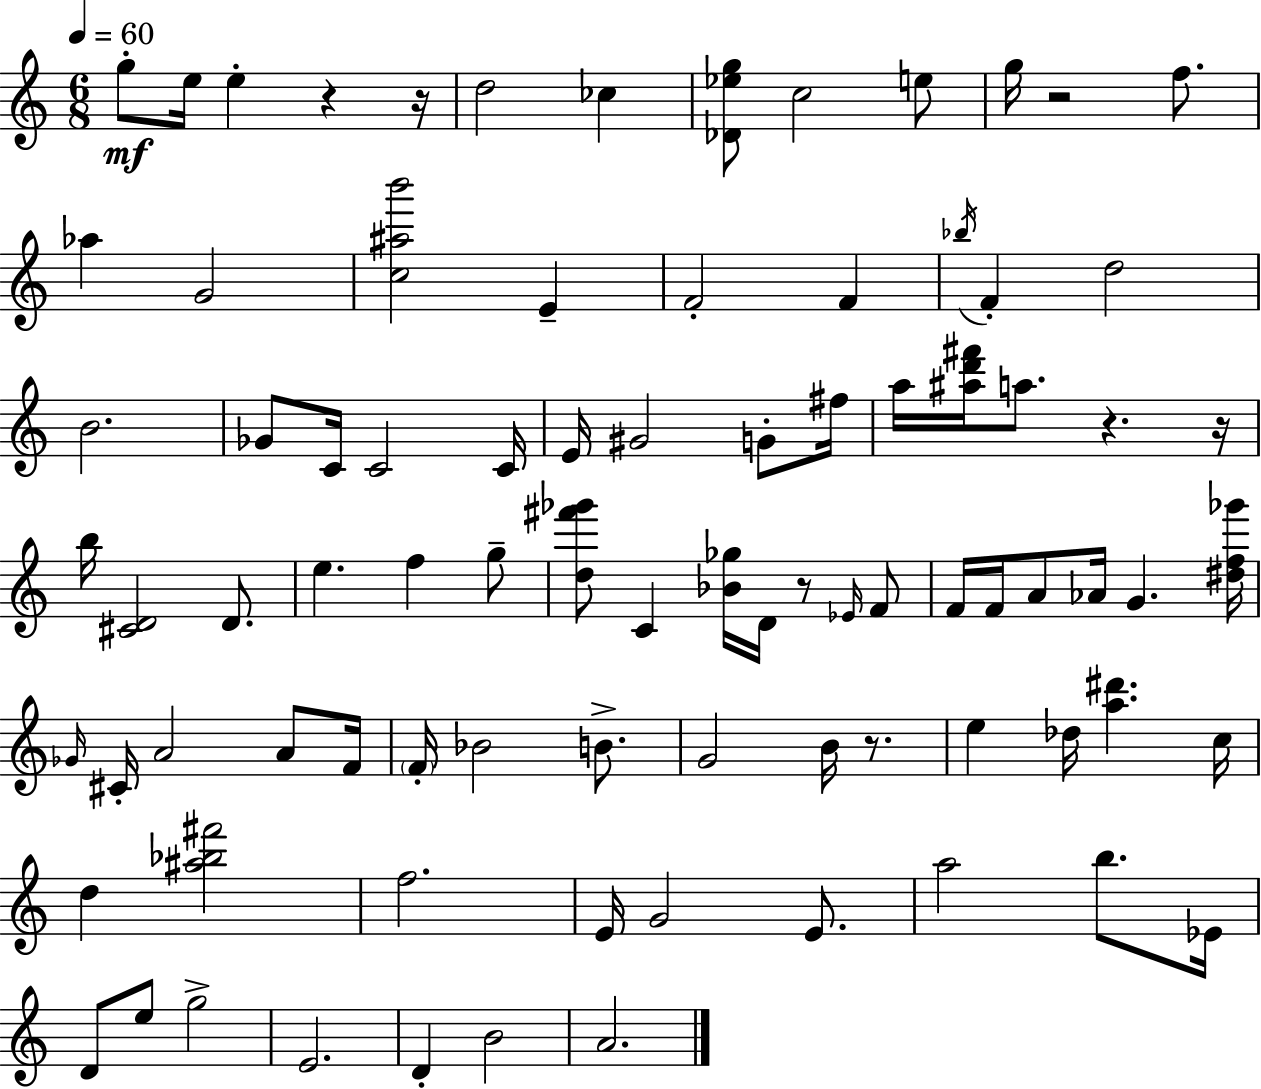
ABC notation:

X:1
T:
M:6/8
L:1/8
Q:1/4=60
K:C
!mf!.g e/2 .e2 z2 z/2 | d4 _c2 | [_D_eg] c4 =e | g/2 z4 f3/2 |
_a2 G4 | [c^ab']4 !tenuto!E2 | .F4 F2 | {/_b/2} .F2 d4 |
B6 | _G C/2 C4 C/2 | E/2 ^G4 .=G ^f/2 | a/2 [^ad'^f']/2 =a3/2 z3 z/2 |
b/2 [^CD]4 D3/2 | e3 f2 !tenuto!g | [d^f'_g'] C2 [_B_g]/2 D/2 z {_E/2} =F | F/2 F/2 A _A/2 G3 [^df_g']/2 |
{_G/2} .^C/2 A4 A F/2 | .F/2 _B4 !accent!=B3/2 | G4 B/2 z3/2 | e2 _d/2 [a^d']3 c/2 |
d2 [^a_b^f']4 | f6 | E/2 G4 E3/2 | a4 b3/2 _E/2 |
D e !accent!g4 | E6 | .D2 B4 | A6 |]